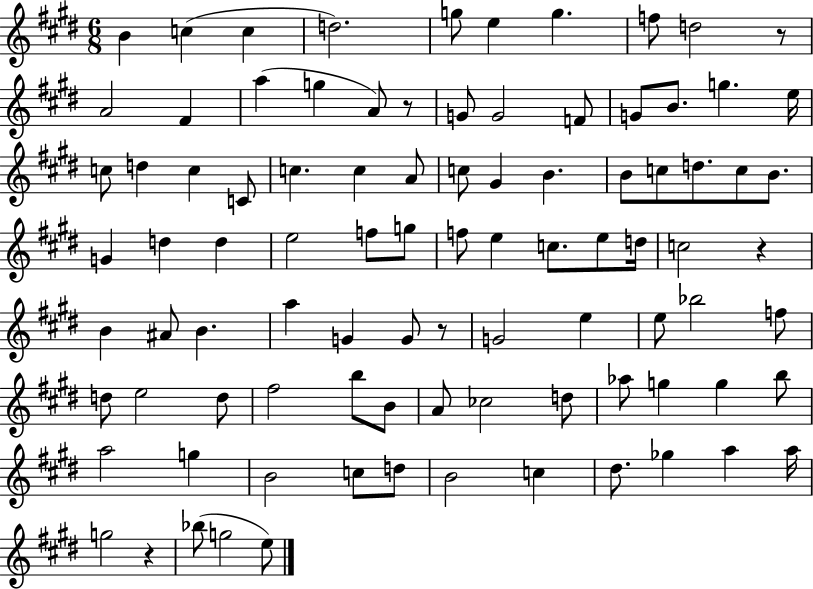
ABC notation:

X:1
T:
M:6/8
L:1/8
K:E
B2 (=c2 =c2 | =d6) | =g e2 =g3 | =f =d4 z |
A4 F2 | (a2 =g2 A) z | =G =G4 =F | =G B3/2 =g3 e/2 |
=c =d2 =c2 =C | =c3 =c2 A | =c G2 B3 | B =c =d3/2 =c B3/2 |
=G2 =d2 =d2 | e4 =f =g | =f e2 =c3/2 e =d/2 | =c4 z2 |
B2 ^A B3 | a2 =G2 =G z | =G4 e2 | e _b4 =f |
=d e4 =d | f4 b B | A _c4 =d | _a =g2 =g2 b |
a4 =g2 | B4 =c =d | B4 =c2 | d3/2 _g2 a2 a/2 |
=g4 z2 | (_b =g4 e) |]